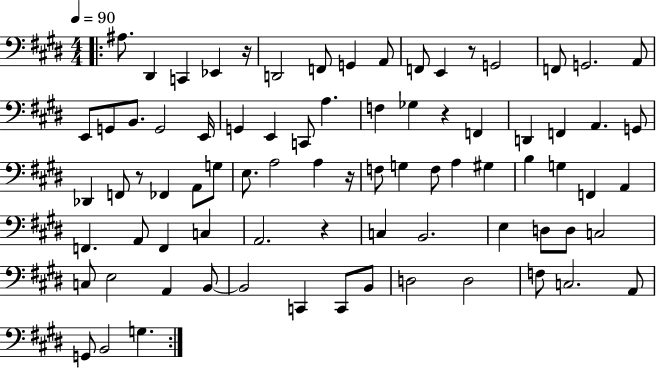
A#3/e. D#2/q C2/q Eb2/q R/s D2/h F2/e G2/q A2/e F2/e E2/q R/e G2/h F2/e G2/h. A2/e E2/e G2/e B2/e. G2/h E2/s G2/q E2/q C2/e A3/q. F3/q Gb3/q R/q F2/q D2/q F2/q A2/q. G2/e Db2/q F2/e R/e Fb2/q A2/e G3/e E3/e. A3/h A3/q R/s F3/e G3/q F3/e A3/q G#3/q B3/q G3/q F2/q A2/q F2/q. A2/e F2/q C3/q A2/h. R/q C3/q B2/h. E3/q D3/e D3/e C3/h C3/e E3/h A2/q B2/e B2/h C2/q C2/e B2/e D3/h D3/h F3/e C3/h. A2/e G2/e B2/h G3/q.